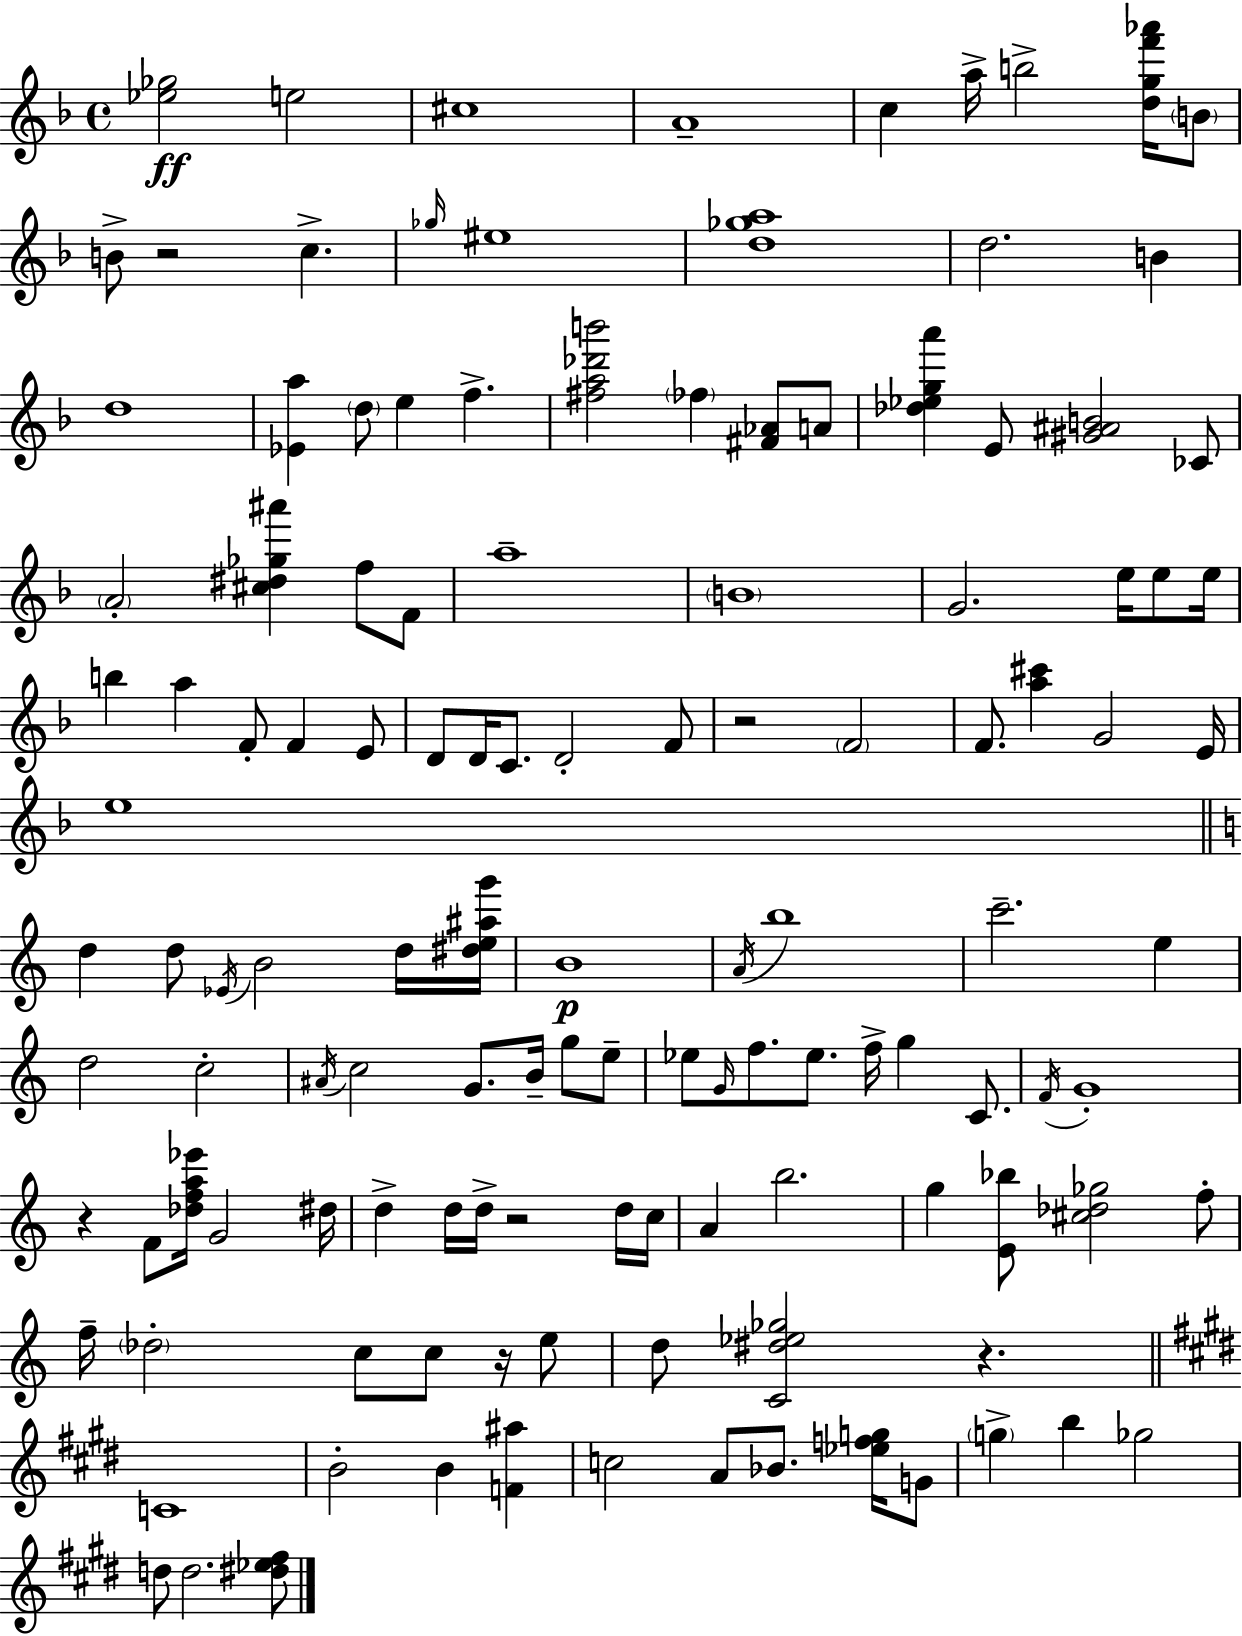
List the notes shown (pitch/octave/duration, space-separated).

[Eb5,Gb5]/h E5/h C#5/w A4/w C5/q A5/s B5/h [D5,G5,F6,Ab6]/s B4/e B4/e R/h C5/q. {Gb5/s} E#5/w [D5,Gb5,A5]/w D5/h. B4/q D5/w [Eb4,A5]/q D5/e E5/q F5/q. [F#5,A5,Db6,B6]/h Fb5/q [F#4,Ab4]/e A4/e [Db5,Eb5,G5,A6]/q E4/e [G#4,A#4,B4]/h Cb4/e A4/h [C#5,D#5,Gb5,A#6]/q F5/e F4/e A5/w B4/w G4/h. E5/s E5/e E5/s B5/q A5/q F4/e F4/q E4/e D4/e D4/s C4/e. D4/h F4/e R/h F4/h F4/e. [A5,C#6]/q G4/h E4/s E5/w D5/q D5/e {Eb4/s} B4/h D5/s [D#5,E5,A#5,G6]/s B4/w {A4/s} B5/w C6/h. E5/q D5/h C5/h {A#4/s} C5/h G4/e. B4/s G5/e E5/e Eb5/e {G4/s} F5/e. Eb5/e. F5/s G5/q C4/e. {F4/s} G4/w R/q F4/e [Db5,F5,A5,Eb6]/s G4/h D#5/s D5/q D5/s D5/s R/h D5/s C5/s A4/q B5/h. G5/q [E4,Bb5]/e [C#5,Db5,Gb5]/h F5/e F5/s Db5/h C5/e C5/e R/s E5/e D5/e [C4,D#5,Eb5,Gb5]/h R/q. C4/w B4/h B4/q [F4,A#5]/q C5/h A4/e Bb4/e. [Eb5,F5,G5]/s G4/e G5/q B5/q Gb5/h D5/e D5/h. [D#5,Eb5,F#5]/e